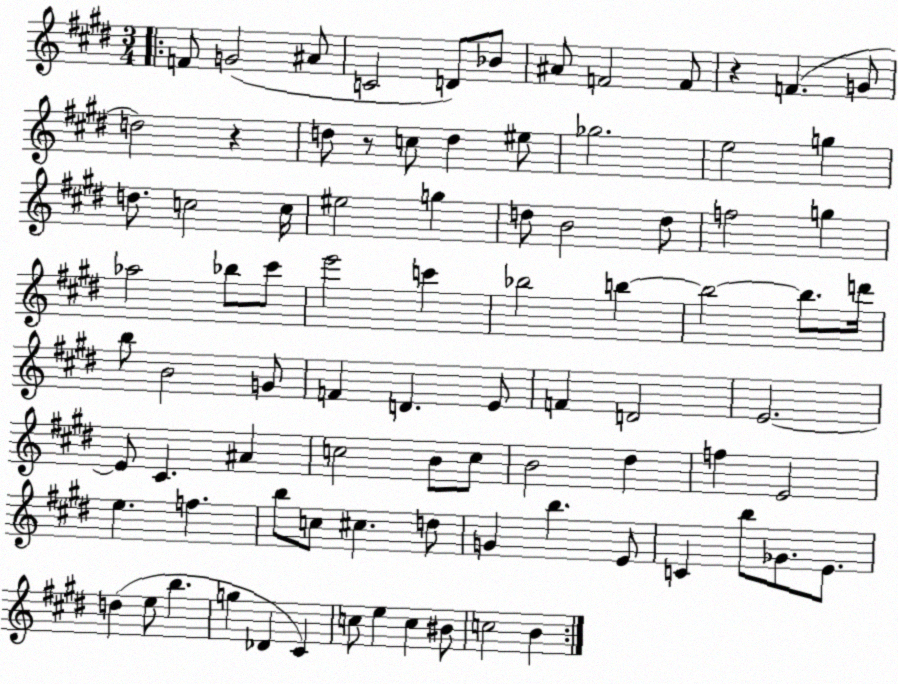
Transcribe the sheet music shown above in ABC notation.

X:1
T:
M:3/4
L:1/8
K:E
|: =F (=G4 ^A | =C4 =D) _B | ^A =F4 =F | z2 (=F3 =G |
=d4) z2 | =d z =c =d2 ^e | _g6 | e4 =g2 |
=d3/2 =c4 =c/2 | ^e4 =g2 | =d B4 =d | =f4 =g2 |
_a4 _b c' | e'4 =c'2 | _b4 =b2- | b4- b3/2 =d'/2 |
b B4 =G | =F2 =D3 E | =F2 =D4 | E6- |
E C3 ^A2 | =c4 B =c | B4 d2 | =f2 E4 |
e3 =f3 | b =c ^c3 =d | =G2 b3 E | =C2 b _G3/2 E3/2 |
(=d2 e b3 | =g2 _D2 C2) | =c e2 =c2 ^B | =c4 B2 :|